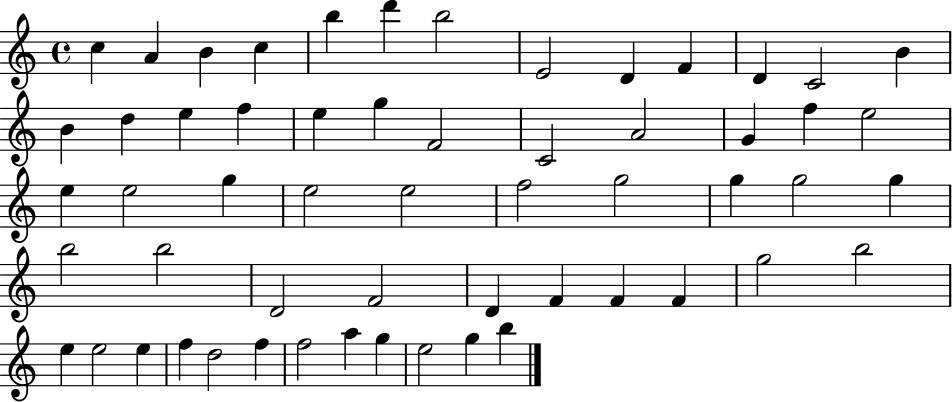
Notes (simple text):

C5/q A4/q B4/q C5/q B5/q D6/q B5/h E4/h D4/q F4/q D4/q C4/h B4/q B4/q D5/q E5/q F5/q E5/q G5/q F4/h C4/h A4/h G4/q F5/q E5/h E5/q E5/h G5/q E5/h E5/h F5/h G5/h G5/q G5/h G5/q B5/h B5/h D4/h F4/h D4/q F4/q F4/q F4/q G5/h B5/h E5/q E5/h E5/q F5/q D5/h F5/q F5/h A5/q G5/q E5/h G5/q B5/q